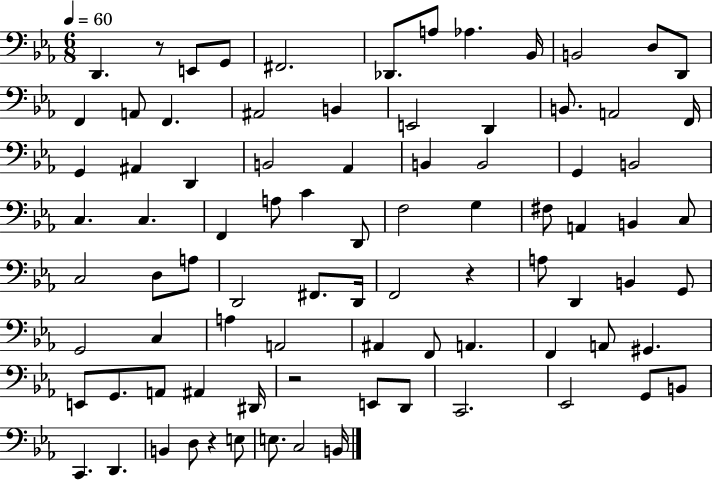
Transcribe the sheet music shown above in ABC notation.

X:1
T:
M:6/8
L:1/8
Q:1/4=60
K:Eb clef=bass
D,,3 z =E,, G,, | ^F,,6 | _D,,3/2 =A, _A,3 B,,/2 | =B,,4 D, D,, |
F,,2 =A,, F,,3 | ^A,,4 =B,,2 | =E,,4 D,,2 | =B,,3/2 =A,,4 F,,/2 |
G,,2 ^A,,2 D,,2 | =B,,4 A,,2 | =B,,2 =B,,4 | G,,2 =B,,4 |
C,3 C,3 | F,,2 =A, C2 D,, | F,4 G,2 | ^F, =A,,2 =B,,2 C, |
C,4 D, =A, | D,,4 ^F,,3/2 D,,/2 | F,,4 z2 | =A, D,,2 =B,,2 G,, |
G,,4 C,2 | =A,2 =A,,4 | ^A,,2 F,, =A,,3 | F,,2 =A,, ^G,,3 |
=E,, G,,3/2 =A,, ^A,,2 ^D,,/2 | z4 =E,, D,, | C,,6 | E,,4 G,, =B,, |
C,,3 D,,3 | =B,,2 D, z2 =E, | =E,3/2 C,4 =B,,/2 |]